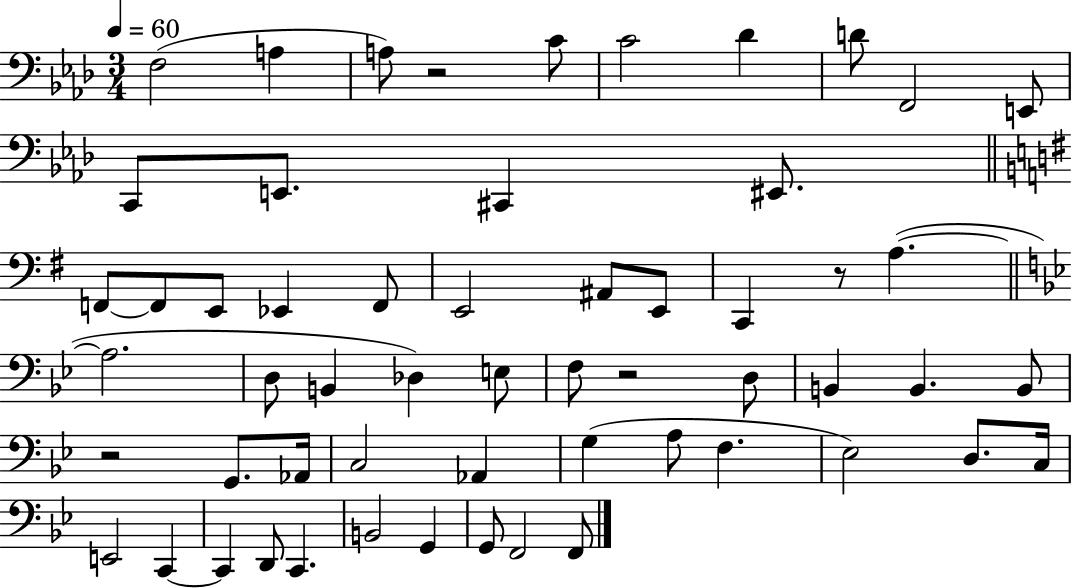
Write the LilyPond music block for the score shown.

{
  \clef bass
  \numericTimeSignature
  \time 3/4
  \key aes \major
  \tempo 4 = 60
  f2( a4 | a8) r2 c'8 | c'2 des'4 | d'8 f,2 e,8 | \break c,8 e,8. cis,4 eis,8. | \bar "||" \break \key e \minor f,8~ f,8 e,8 ees,4 f,8 | e,2 ais,8 e,8 | c,4 r8 a4.~( | \bar "||" \break \key g \minor a2. | d8 b,4 des4) e8 | f8 r2 d8 | b,4 b,4. b,8 | \break r2 g,8. aes,16 | c2 aes,4 | g4( a8 f4. | ees2) d8. c16 | \break e,2 c,4~ | c,4 d,8 c,4. | b,2 g,4 | g,8 f,2 f,8 | \break \bar "|."
}